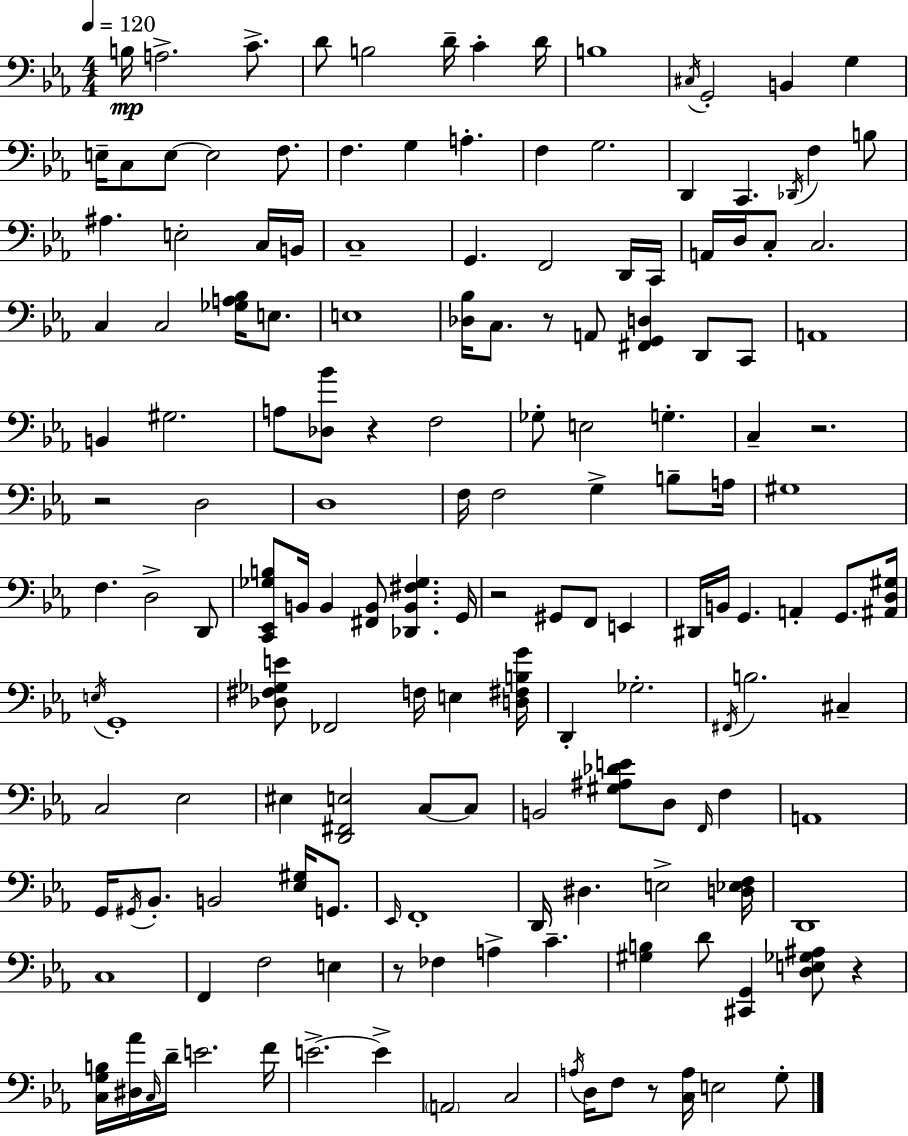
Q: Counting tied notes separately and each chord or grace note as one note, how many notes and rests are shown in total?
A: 160